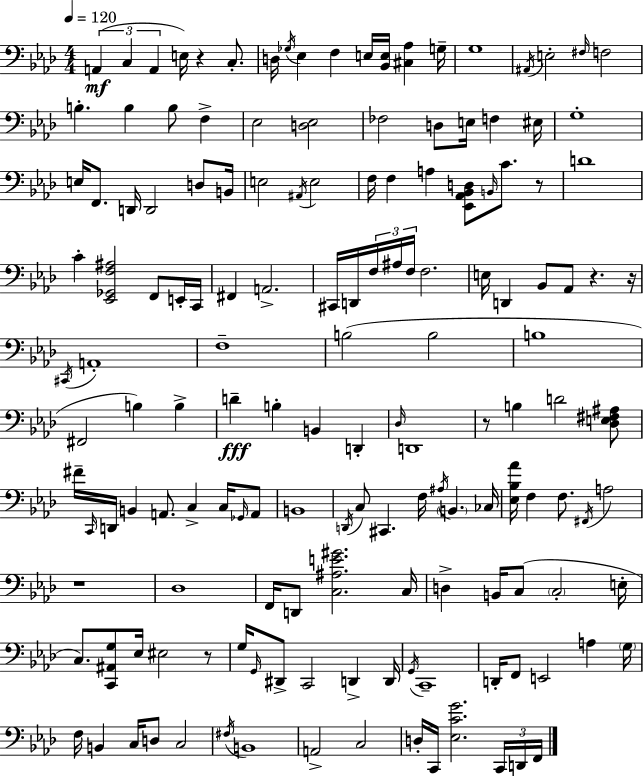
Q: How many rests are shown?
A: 7